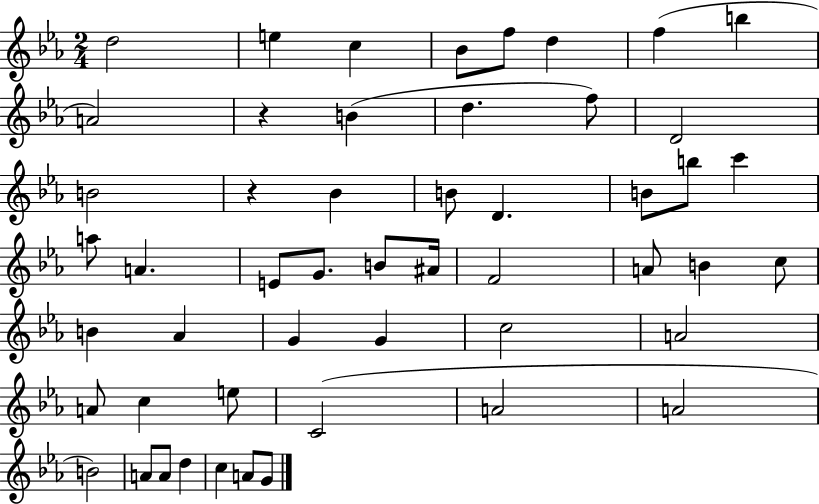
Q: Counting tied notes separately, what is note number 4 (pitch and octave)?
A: Bb4